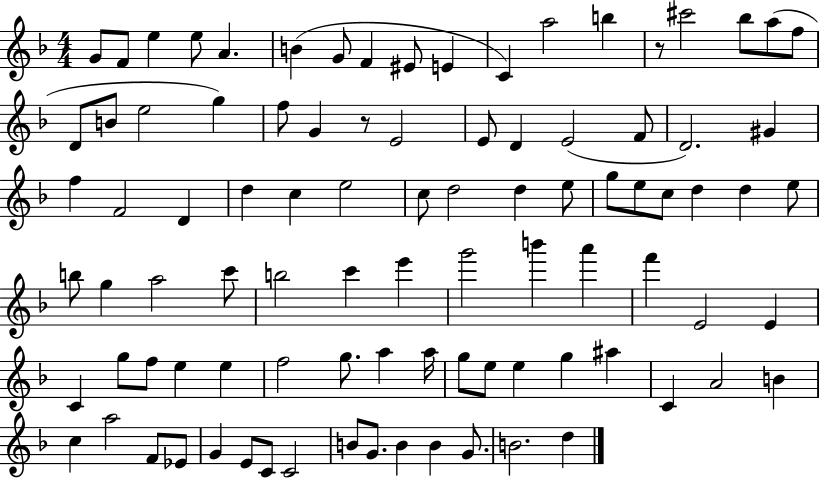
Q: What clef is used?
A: treble